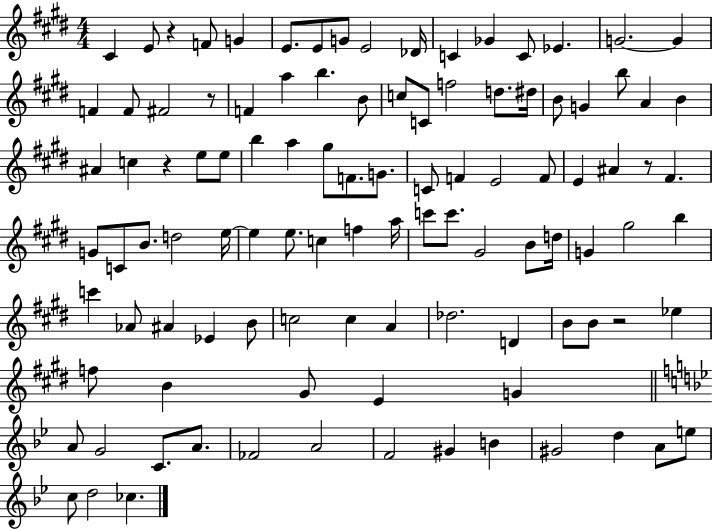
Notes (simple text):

C#4/q E4/e R/q F4/e G4/q E4/e. E4/e G4/e E4/h Db4/s C4/q Gb4/q C4/e Eb4/q. G4/h. G4/q F4/q F4/e F#4/h R/e F4/q A5/q B5/q. B4/e C5/e C4/e F5/h D5/e. D#5/s B4/e G4/q B5/e A4/q B4/q A#4/q C5/q R/q E5/e E5/e B5/q A5/q G#5/e F4/e. G4/e. C4/e F4/q E4/h F4/e E4/q A#4/q R/e F#4/q. G4/e C4/e B4/e. D5/h E5/s E5/q E5/e. C5/q F5/q A5/s C6/e C6/e. G#4/h B4/e D5/s G4/q G#5/h B5/q C6/q Ab4/e A#4/q Eb4/q B4/e C5/h C5/q A4/q Db5/h. D4/q B4/e B4/e R/h Eb5/q F5/e B4/q G#4/e E4/q G4/q A4/e G4/h C4/e. A4/e. Fb4/h A4/h F4/h G#4/q B4/q G#4/h D5/q A4/e E5/e C5/e D5/h Cb5/q.